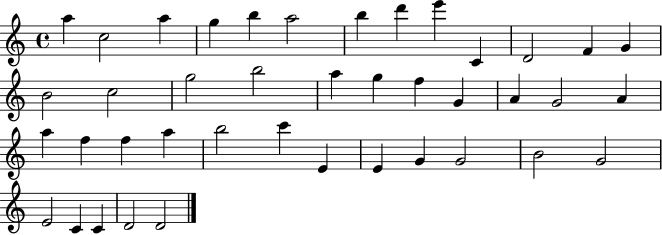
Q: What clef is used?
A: treble